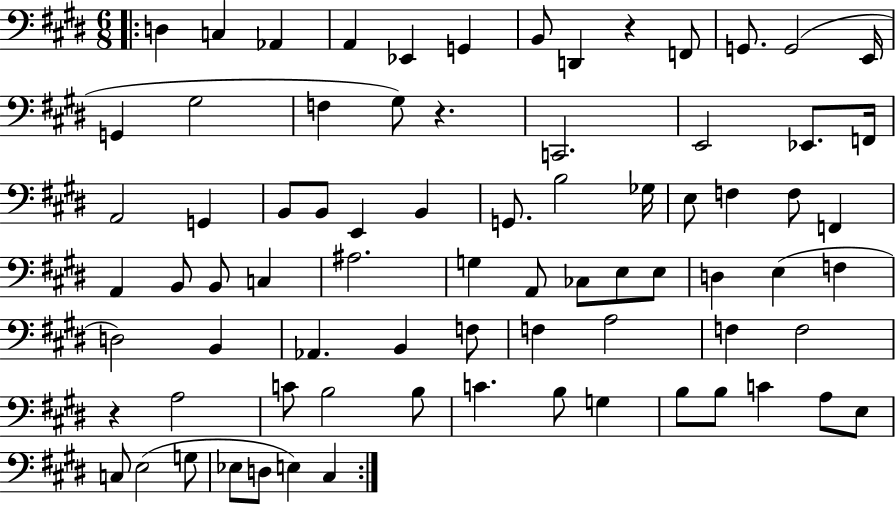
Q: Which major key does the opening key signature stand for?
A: E major